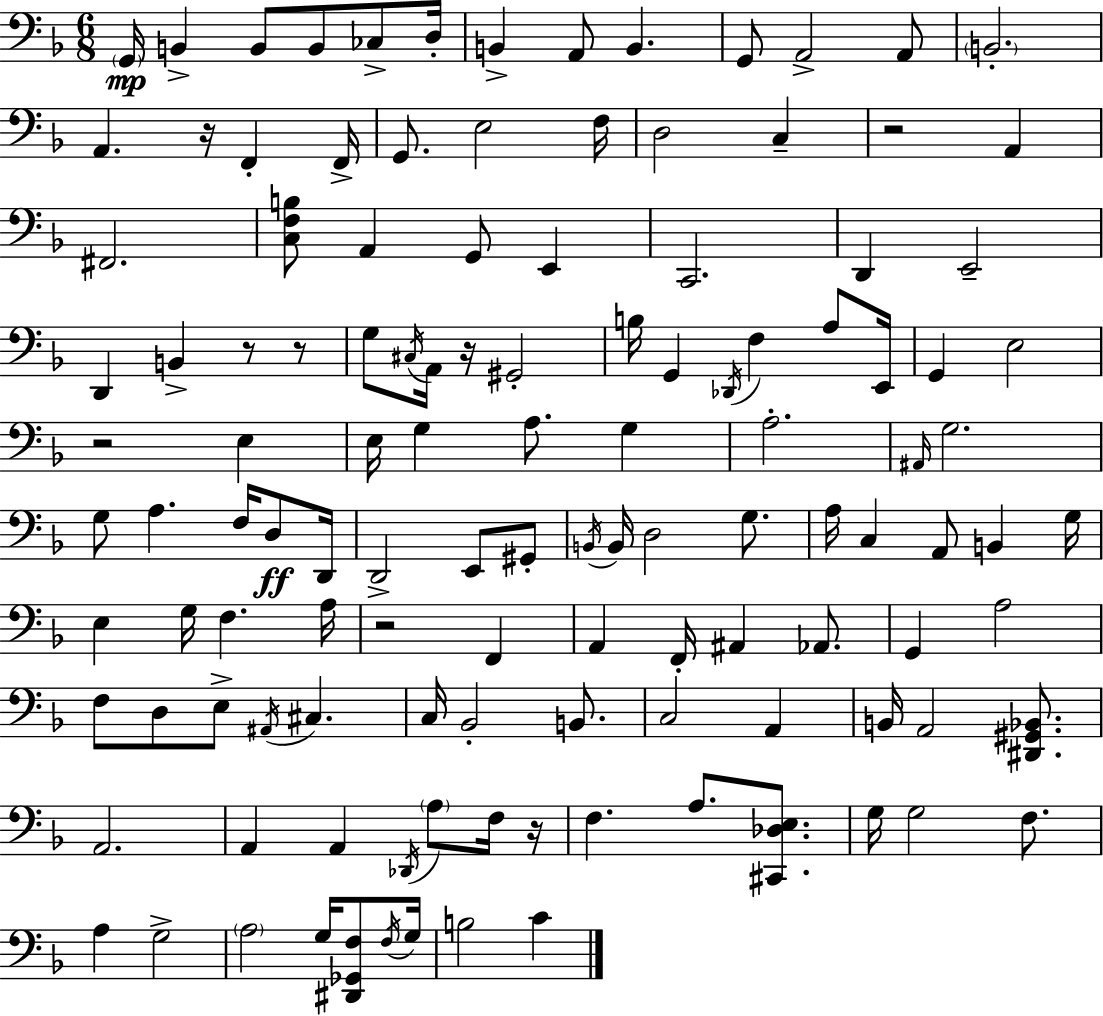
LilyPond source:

{
  \clef bass
  \numericTimeSignature
  \time 6/8
  \key d \minor
  \parenthesize g,16\mp b,4-> b,8 b,8 ces8-> d16-. | b,4-> a,8 b,4. | g,8 a,2-> a,8 | \parenthesize b,2.-. | \break a,4. r16 f,4-. f,16-> | g,8. e2 f16 | d2 c4-- | r2 a,4 | \break fis,2. | <c f b>8 a,4 g,8 e,4 | c,2. | d,4 e,2-- | \break d,4 b,4-> r8 r8 | g8 \acciaccatura { cis16 } a,16 r16 gis,2-. | b16 g,4 \acciaccatura { des,16 } f4 a8 e,16 | g,4 e2 | \break r2 e4 | e16 g4 a8. g4 | a2.-. | \grace { ais,16 } g2. | \break g8 a4. f16 d8\ff d,16 | d,2-> e,8 gis,8-. | \acciaccatura { b,16 } b,16 d2 g8. | a16 c4 a,8 b,4 g16 | \break e4 g16 f4. a16 | r2 f,4 | a,4 f,16-. ais,4 aes,8. | g,4 a2 | \break f8 d8 e8-> \acciaccatura { ais,16 } cis4. | c16 bes,2-. b,8. | c2 a,4 | b,16 a,2 <dis, gis, bes,>8. | \break a,2. | a,4 a,4 \acciaccatura { des,16 } \parenthesize a8 f16 r16 | f4. a8. <cis, des e>8. | g16 g2 f8. | \break a4 g2-> | \parenthesize a2 g16 <dis, ges, f>8 \acciaccatura { f16 } g16 | b2 c'4 | \bar "|."
}